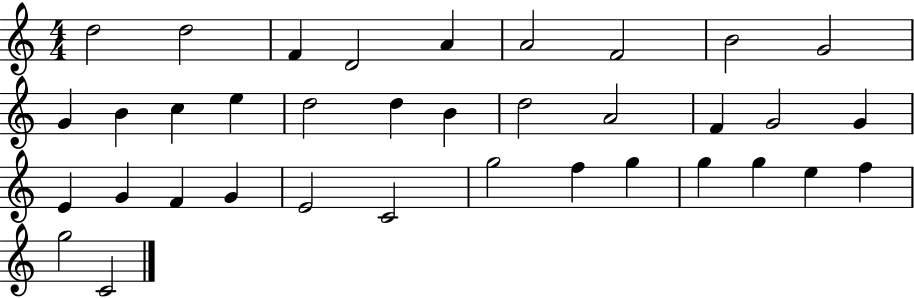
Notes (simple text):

D5/h D5/h F4/q D4/h A4/q A4/h F4/h B4/h G4/h G4/q B4/q C5/q E5/q D5/h D5/q B4/q D5/h A4/h F4/q G4/h G4/q E4/q G4/q F4/q G4/q E4/h C4/h G5/h F5/q G5/q G5/q G5/q E5/q F5/q G5/h C4/h